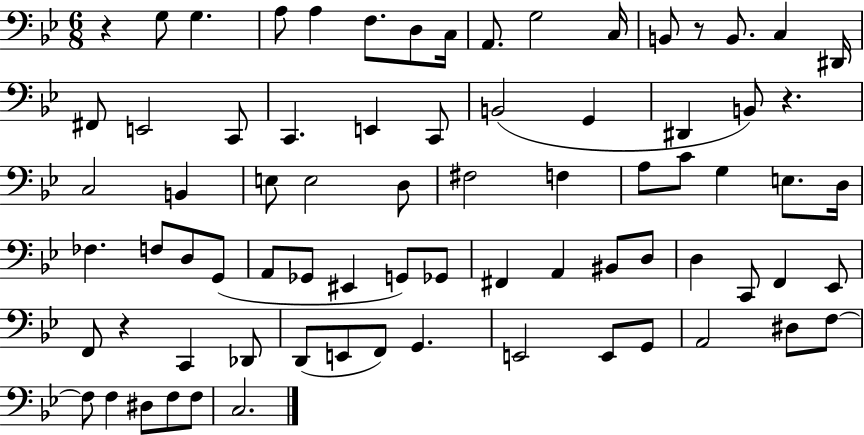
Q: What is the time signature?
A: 6/8